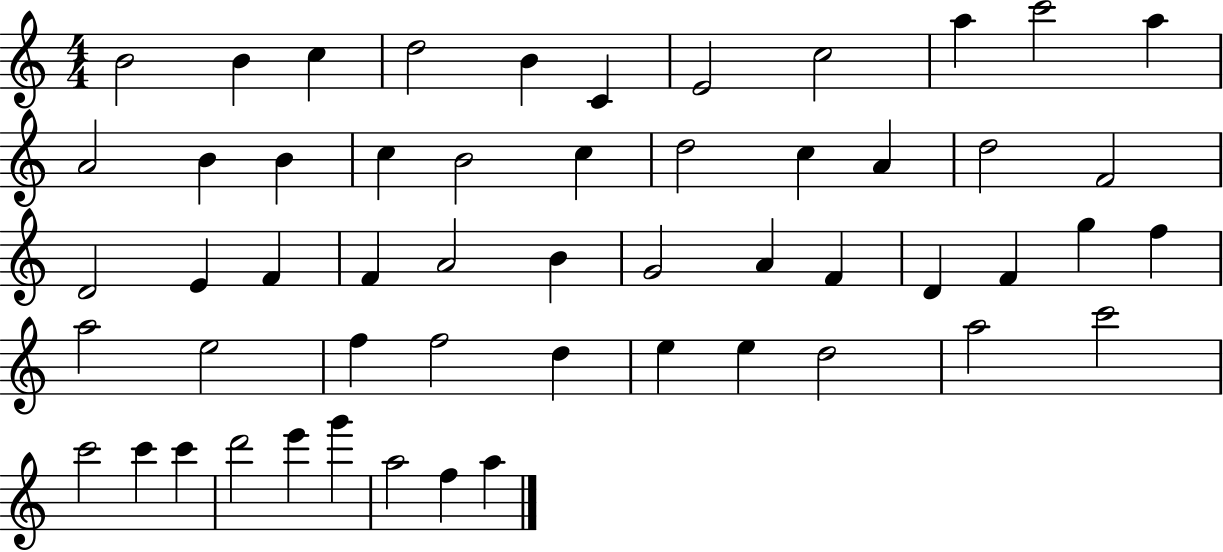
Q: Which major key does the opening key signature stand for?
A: C major